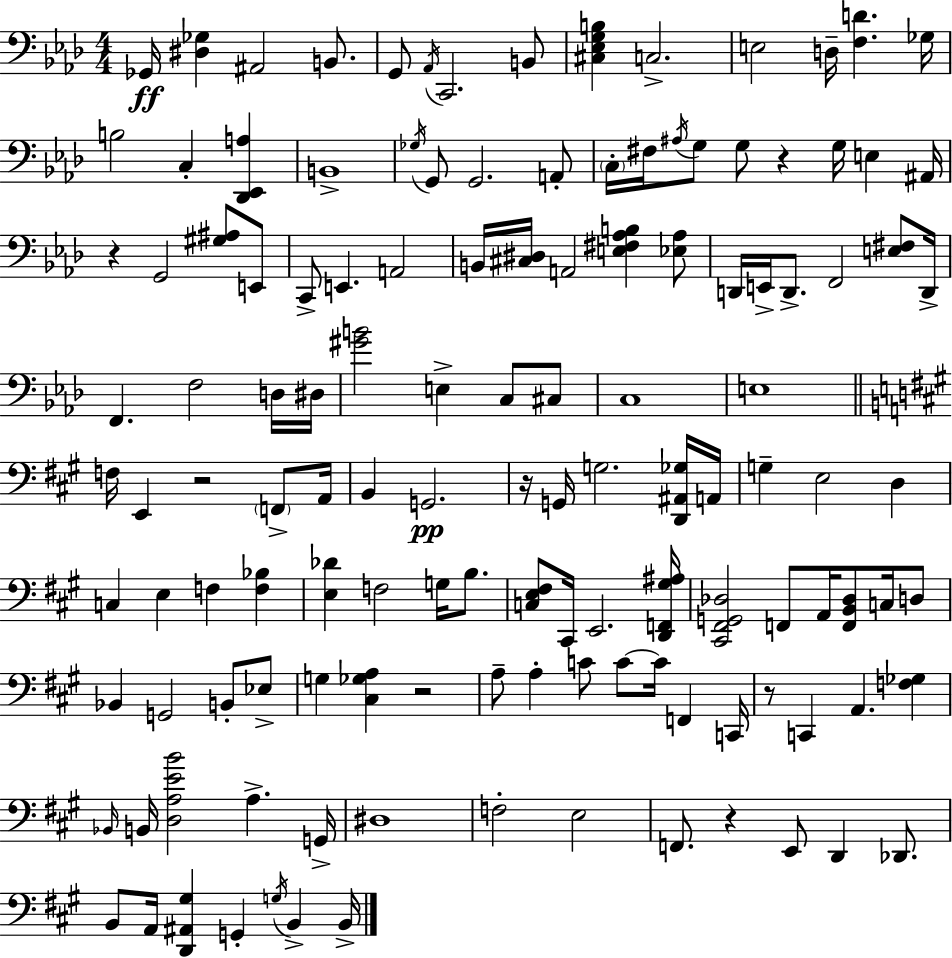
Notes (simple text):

Gb2/s [D#3,Gb3]/q A#2/h B2/e. G2/e {Ab2/s} C2/h. B2/e [C#3,Eb3,G3,B3]/q C3/h. E3/h D3/s [F3,D4]/q. Gb3/s B3/h C3/q [Db2,Eb2,A3]/q B2/w {Gb3/s} G2/e G2/h. A2/e C3/s F#3/s {A#3/s} G3/e G3/e R/q G3/s E3/q A#2/s R/q G2/h [G#3,A#3]/e E2/e C2/e E2/q. A2/h B2/s [C#3,D#3]/s A2/h [E3,F#3,Ab3,B3]/q [Eb3,Ab3]/e D2/s E2/s D2/e. F2/h [E3,F#3]/e D2/s F2/q. F3/h D3/s D#3/s [G#4,B4]/h E3/q C3/e C#3/e C3/w E3/w F3/s E2/q R/h F2/e A2/s B2/q G2/h. R/s G2/s G3/h. [D2,A#2,Gb3]/s A2/s G3/q E3/h D3/q C3/q E3/q F3/q [F3,Bb3]/q [E3,Db4]/q F3/h G3/s B3/e. [C3,E3,F#3]/e C#2/s E2/h. [D2,F2,G#3,A#3]/s [C#2,F#2,G2,Db3]/h F2/e A2/s [F2,B2,Db3]/e C3/s D3/e Bb2/q G2/h B2/e Eb3/e G3/q [C#3,Gb3,A3]/q R/h A3/e A3/q C4/e C4/e C4/s F2/q C2/s R/e C2/q A2/q. [F3,Gb3]/q {Bb2/s} B2/s [D3,A3,E4,B4]/h A3/q. G2/s D#3/w F3/h E3/h F2/e. R/q E2/e D2/q Db2/e. B2/e A2/s [D2,A#2,G#3]/q G2/q {G3/s} B2/q B2/s